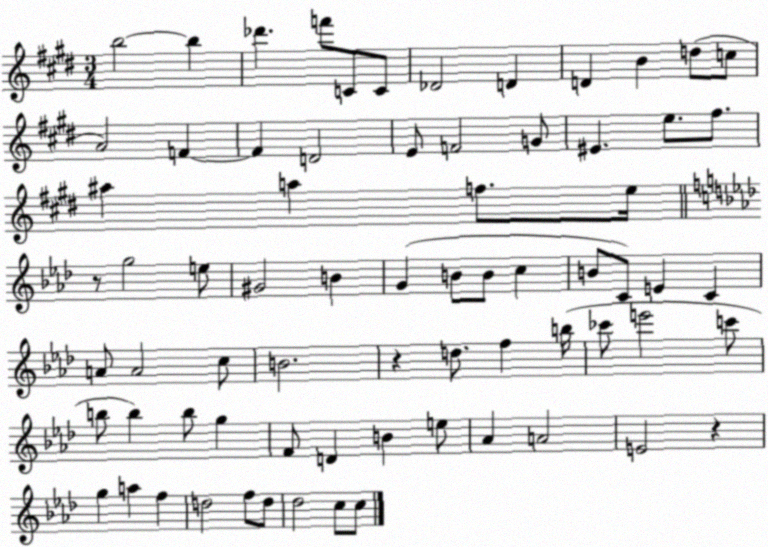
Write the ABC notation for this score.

X:1
T:
M:3/4
L:1/8
K:E
b4- b2 | _d'3 =f' =C =C | _D4 =D2 | =D2 B2 (=d =c |
A4) =F2- | =F2 =D4 | E =F4 =G | ^E3 =e3/2 f3/2 |
^a2 =a2 =f3/2 e/2 ||
K:Fm
z g4 =e | ^G4 =B2 | (G2 =B =B c2 | =B C) =E2 C2 |
=A =A4 c | =B6 | z2 =d3/2 f2 (=b/2 | _c' =e'4 =c' |
=b =b2) =b g2 | F =D2 =B2 =e | A2 =A4 | =E4 z2 |
g2 =a2 f2 | =d4 f =d | d4 c c |]